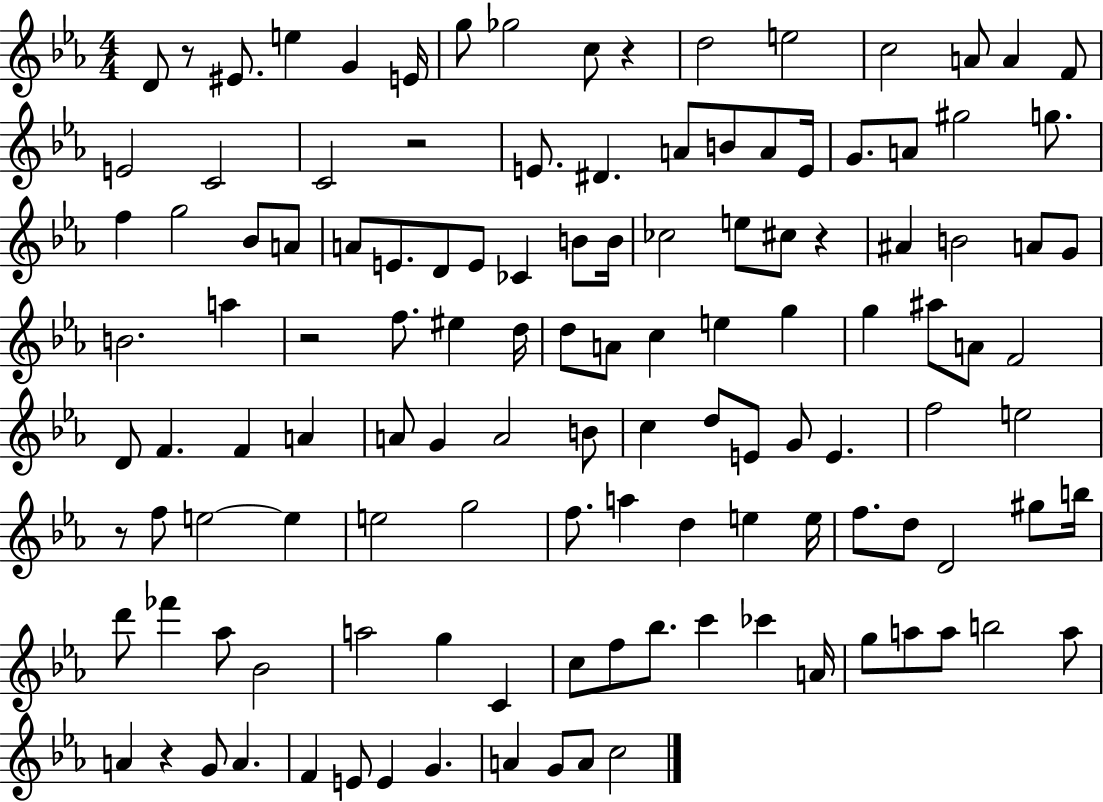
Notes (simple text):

D4/e R/e E#4/e. E5/q G4/q E4/s G5/e Gb5/h C5/e R/q D5/h E5/h C5/h A4/e A4/q F4/e E4/h C4/h C4/h R/h E4/e. D#4/q. A4/e B4/e A4/e E4/s G4/e. A4/e G#5/h G5/e. F5/q G5/h Bb4/e A4/e A4/e E4/e. D4/e E4/e Cb4/q B4/e B4/s Cb5/h E5/e C#5/e R/q A#4/q B4/h A4/e G4/e B4/h. A5/q R/h F5/e. E#5/q D5/s D5/e A4/e C5/q E5/q G5/q G5/q A#5/e A4/e F4/h D4/e F4/q. F4/q A4/q A4/e G4/q A4/h B4/e C5/q D5/e E4/e G4/e E4/q. F5/h E5/h R/e F5/e E5/h E5/q E5/h G5/h F5/e. A5/q D5/q E5/q E5/s F5/e. D5/e D4/h G#5/e B5/s D6/e Fb6/q Ab5/e Bb4/h A5/h G5/q C4/q C5/e F5/e Bb5/e. C6/q Cb6/q A4/s G5/e A5/e A5/e B5/h A5/e A4/q R/q G4/e A4/q. F4/q E4/e E4/q G4/q. A4/q G4/e A4/e C5/h